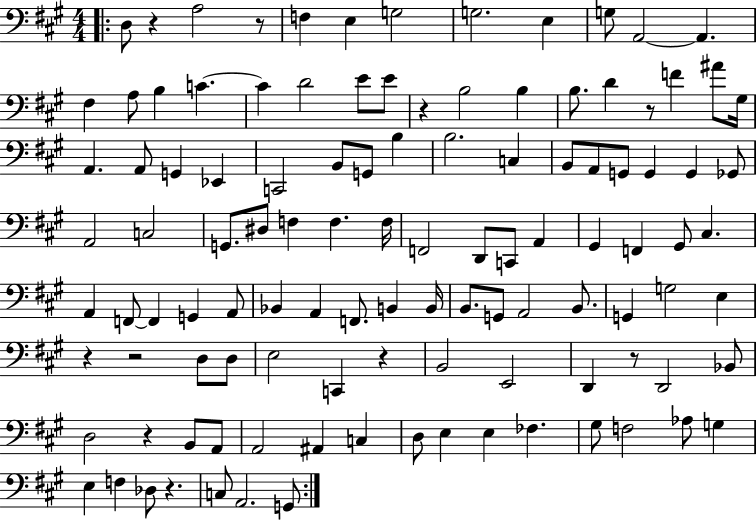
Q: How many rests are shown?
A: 10